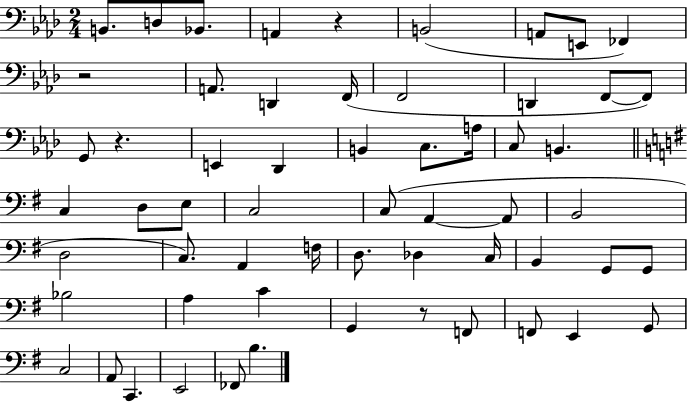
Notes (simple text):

B2/e. D3/e Bb2/e. A2/q R/q B2/h A2/e E2/e Fb2/q R/h A2/e. D2/q F2/s F2/h D2/q F2/e F2/e G2/e R/q. E2/q Db2/q B2/q C3/e. A3/s C3/e B2/q. C3/q D3/e E3/e C3/h C3/e A2/q A2/e B2/h D3/h C3/e. A2/q F3/s D3/e. Db3/q C3/s B2/q G2/e G2/e Bb3/h A3/q C4/q G2/q R/e F2/e F2/e E2/q G2/e C3/h A2/e C2/q. E2/h Fb2/e B3/q.